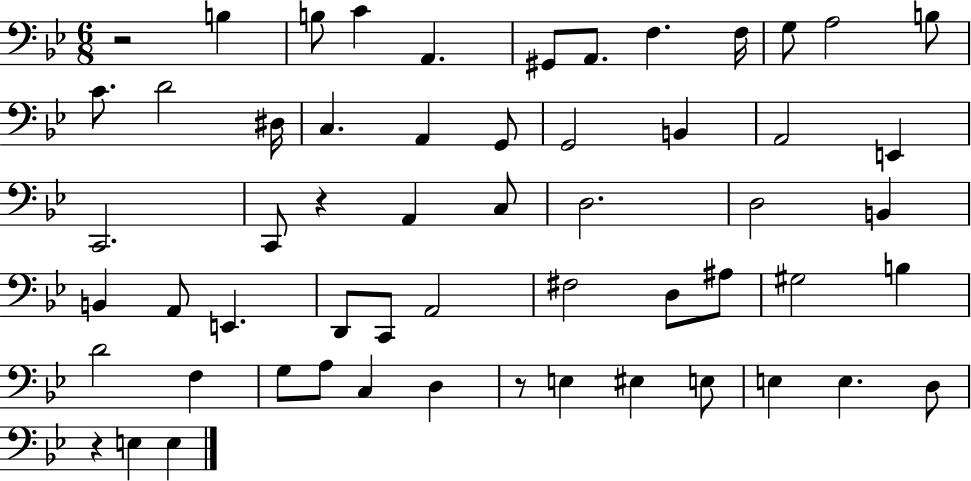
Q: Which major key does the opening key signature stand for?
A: Bb major